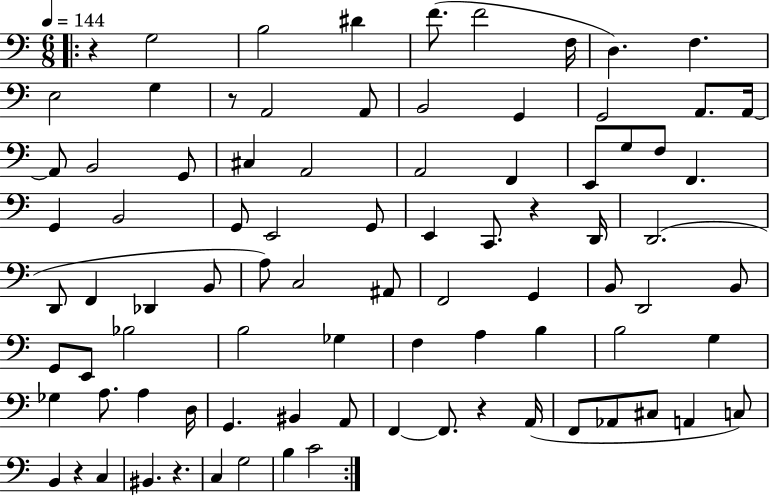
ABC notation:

X:1
T:
M:6/8
L:1/8
Q:1/4=144
K:C clef=bass
|: z2 G,4 | B,4 ^D2 | (F3/2 F4 F,/2 | D,3) F,3 |
E,4 G,2 | z A,,4 A,, | B,,4 G,,2 | G,,4 A,,3/2 A,,/2- |
A,, B,,4 G,, | ^C,2 A,,4 | A,,4 F,,2 | E,, G, F, F,,3 |
G,,2 B,,4 | G,, E,,4 G,, | E,,2 C,,3/2 z2 D,,/2 | (D,,6 |
D,, F,,2 _D,,2 B,, | A,) C,4 ^A,, | F,,4 G,,2 | B,, D,,4 B,, |
G,, E,, _B,4 | B,4 _G,2 | F,2 A,2 B,2 | B,4 G,2 |
_G,2 A,3/2 A,2 D,/2 | G,,3 ^B,,2 A,, | F,,2- F,,3/2 z2 (A,,/2 | F,, _A,, ^C, =A,,2 =C,) |
B,,2 z2 C,2 | ^B,,3 z3 | C,2 G,4 | B,2 C4 :|